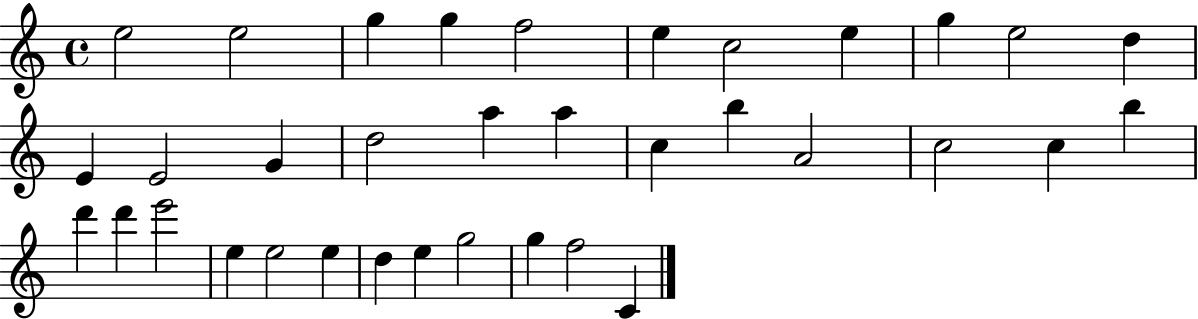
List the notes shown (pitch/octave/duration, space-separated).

E5/h E5/h G5/q G5/q F5/h E5/q C5/h E5/q G5/q E5/h D5/q E4/q E4/h G4/q D5/h A5/q A5/q C5/q B5/q A4/h C5/h C5/q B5/q D6/q D6/q E6/h E5/q E5/h E5/q D5/q E5/q G5/h G5/q F5/h C4/q